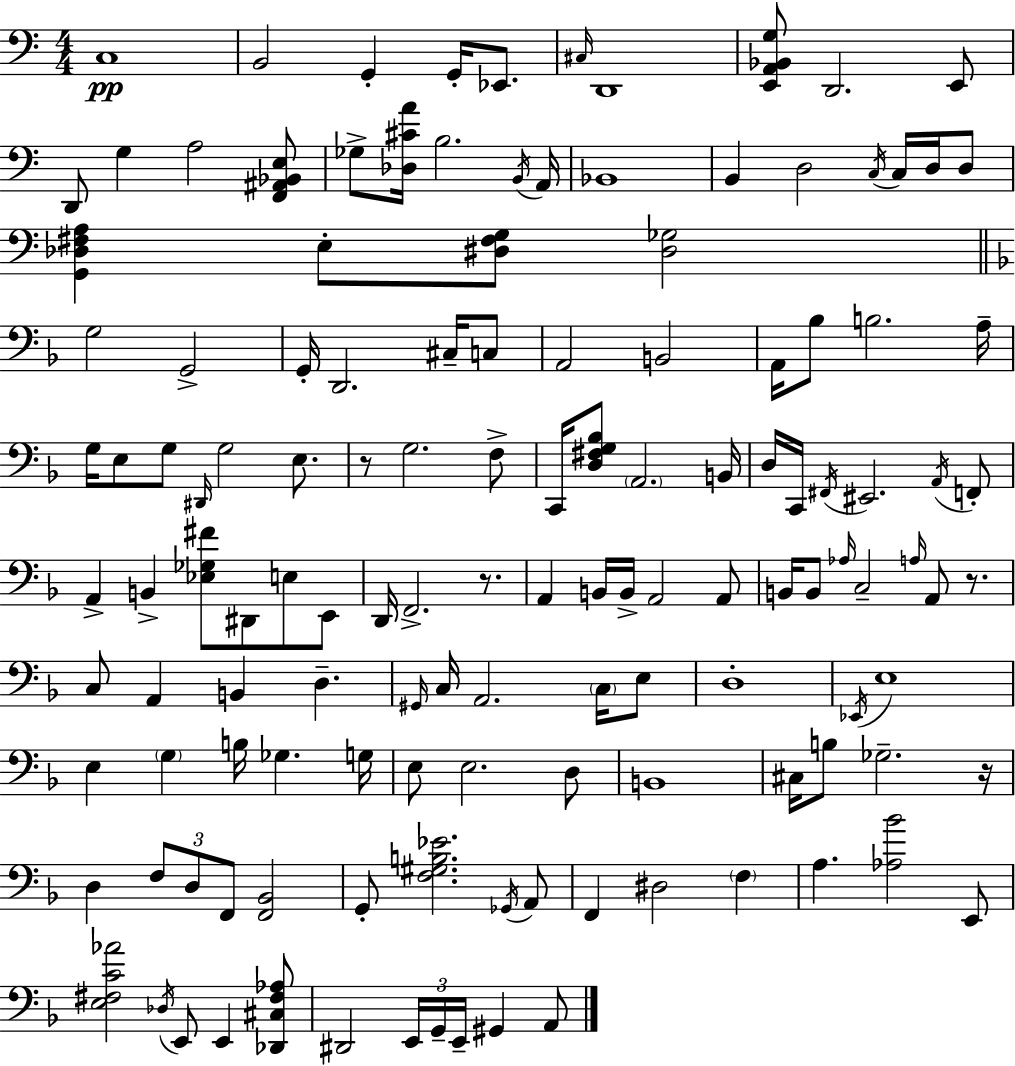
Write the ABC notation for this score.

X:1
T:
M:4/4
L:1/8
K:Am clef=bass
!pp!C,8 | B,,4 .G,,2 .G,,/2 _E,,3/2 | {^C,/2} D,,8 | [E,,A,,_B,,G,] D,,6 E,, |
D,, G,2 A,4 [F,,^A,,_B,,E,] | !accent!_G, [_D,^CA]/2 B,6 {/B,,/2} A,,/2 | _B,,8 | B,,2 D,4 {/C,/2} C,/2 D,/2 D, |
[G,,_D,^F,A,]2 .E, [^D,^F,G,] [^D,_G,]4 ||
K:F clef=bass
G,4 !accent!G,,4 | .G,,/2 D,,6 !tenuto!^C,/2 =C, | A,,4 =B,,4 | A,,/2 B, =B,6 !tenuto!A,/2 |
G,/2 E, G, {^D,,/2} G,4 E,3/2 | z G,6 !accent!F, | C,,/2 [D,^F,G,B,] A,,6 =B,,/2 | D,/2 C,,/2 {/^F,,/2} ^E,,6 {/A,,/2} .=F,, |
!accent!A,,2 !accent!=B,,2 [_E,_G,^F] ^D,, =E, =E,, | D,,/2 !accent!F,,6 z3/2 | A,,2 =B,,/2 !accent!=B,,/2 A,,4 A,, | =B,,/2 =B,, {_A,/2} !tenuto!C,4 {=A,/2} =A,, z3/2 |
C, A,,2 =B,,2 !tenuto!D,3 | {^G,,/2} C,/2 A,,6 C,/2 E, | .D,8 | {/_E,,/2} =E,8 |
E,2 G,2 =B,/2 _G,3 =G,/2 | E, E,6 D, | =B,,8 | ^C,/2 =B, !tenuto!_G,6 z/2 |
D,2 (3F, D, F,, [F,,B,,]4 | .G,, [F,^G,=B,_E]6 {/_G,,/2} A,, | F,,2 ^D,4 F,2 | A,3 [_A,B]4 E,, |
[E,^F,C_A]4 {/_D,/2} E,, E,,2 [_D,,^C,^F,_A,] | ^D,,4 (3E,,/2 !tenuto!G,,/2 !tenuto!E,,/2 ^G,,2 A,, |]